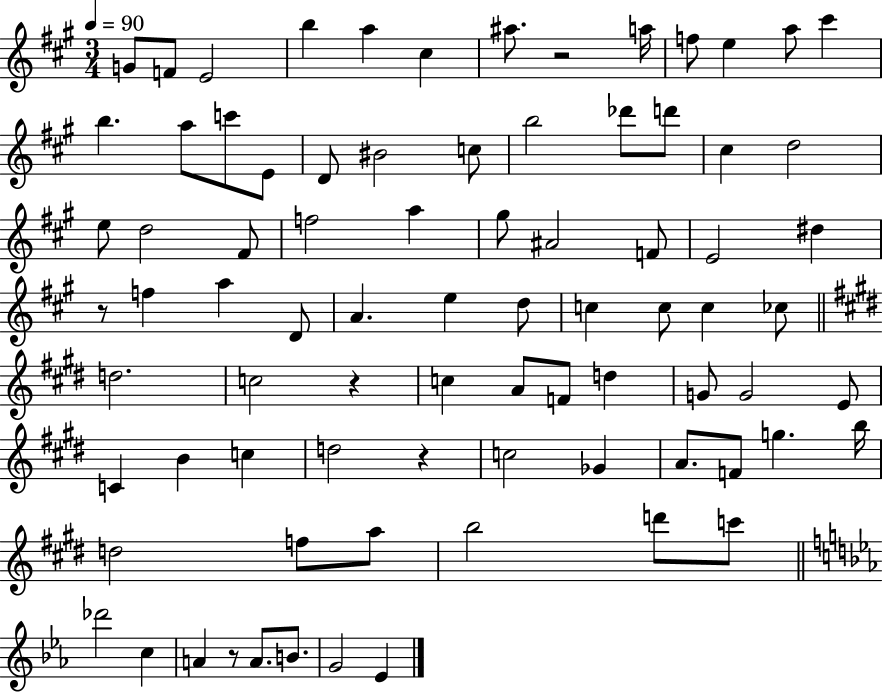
X:1
T:
M:3/4
L:1/8
Q:1/4=90
K:A
=G =F E4 | b2 a2 c2 | ^a3/2 z4 =a/2 | =f e2 a c'2 |
b3 a =c' E | D ^B4 =c | b4 _d' =d' | c2 d4 |
e d4 F | =f4 a2 | g ^A4 =F | E4 ^d2 |
z =f2 a2 D | A3 e2 d | =c2 =c =c2 _c ||
K:E
=d6 | =c4 z2 | =c2 A =F =d2 | =G =G4 E |
=C2 B2 =c2 | =d4 z2 | =c4 _G2 | A3/2 =F =g3 b/2 |
=d4 =f a | b4 =d' =c' ||
K:Eb
_d'4 c2 | =A2 z =A3/2 =B3/2 | G4 E2 |]